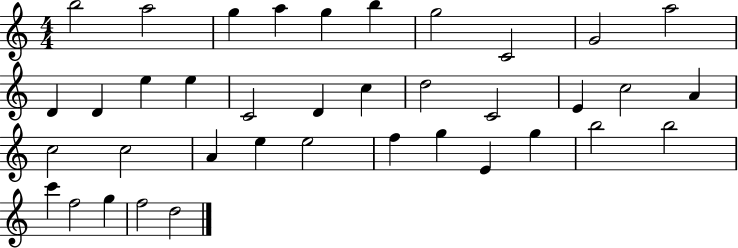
X:1
T:
M:4/4
L:1/8
K:C
b4 a4 | g2 a2 g2 b2 | g4 C4 | G4 a4 |
D2 D2 e2 e2 | C4 D2 c2 | d4 C4 | E2 c4 A2 |
c4 c4 | A2 e2 e4 | f2 g2 E2 g2 | b4 b4 |
c'2 f4 g2 | f4 d4 |]